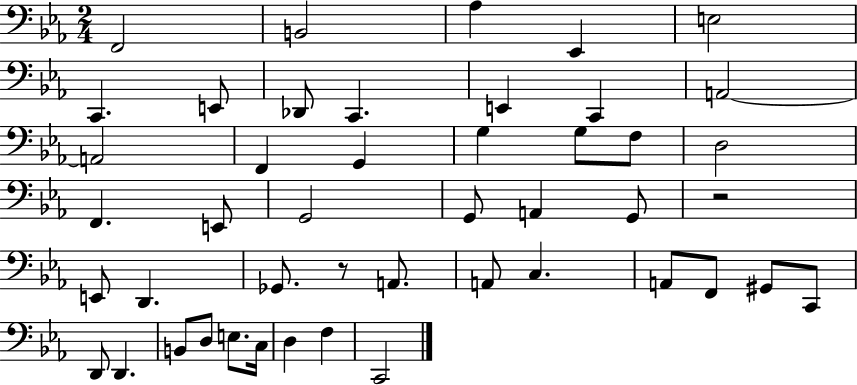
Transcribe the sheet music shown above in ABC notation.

X:1
T:
M:2/4
L:1/8
K:Eb clef=bass
F,,4 | =B,,4 | A,2 E,,2 | =E,4 |
C,,3 =E,, | _D,, C,,3 | =E,,2 C,,2 | =A,,4- |
=A,,4 | F,,2 G,,2 | G,2 G, F, | D,4 |
F,,3 =E,, | G,,4 | G,, =A,,2 G,, | z4 |
=E,, D,,3 | _G,,3/2 z =A,,3/2 | =A,, C,3 | =A,, F,, ^G,, C,, |
D,, D,,3 | =B,, D, =E,3/2 C,/2 | D,2 F,2 | C,,4 |]